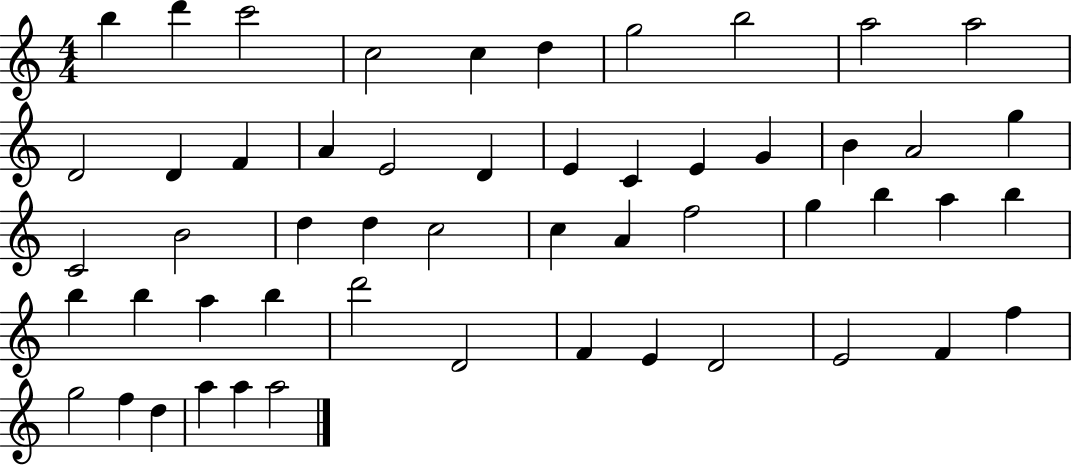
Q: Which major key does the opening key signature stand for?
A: C major